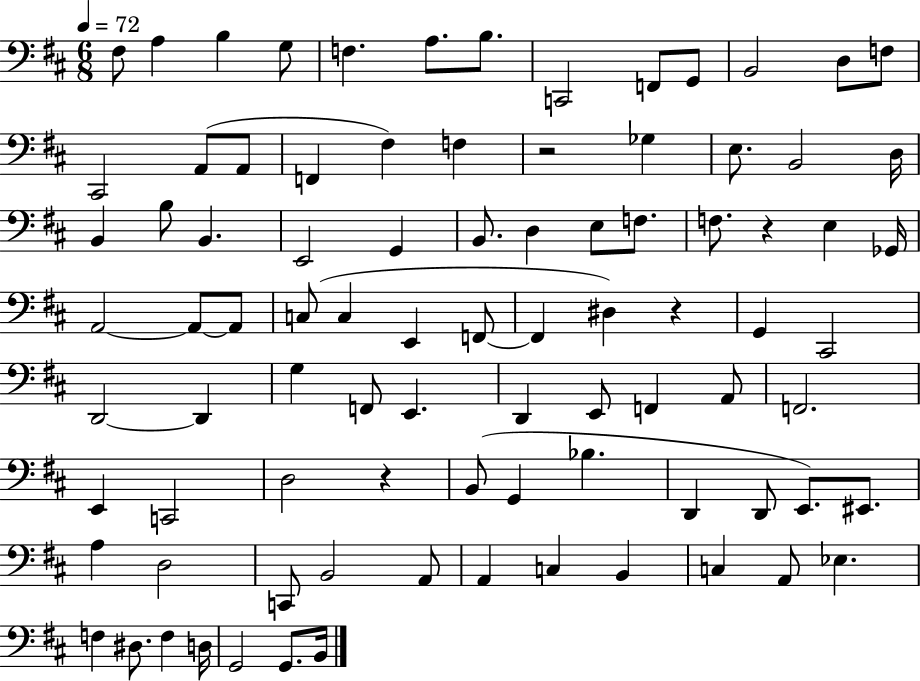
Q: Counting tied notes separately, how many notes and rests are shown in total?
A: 88